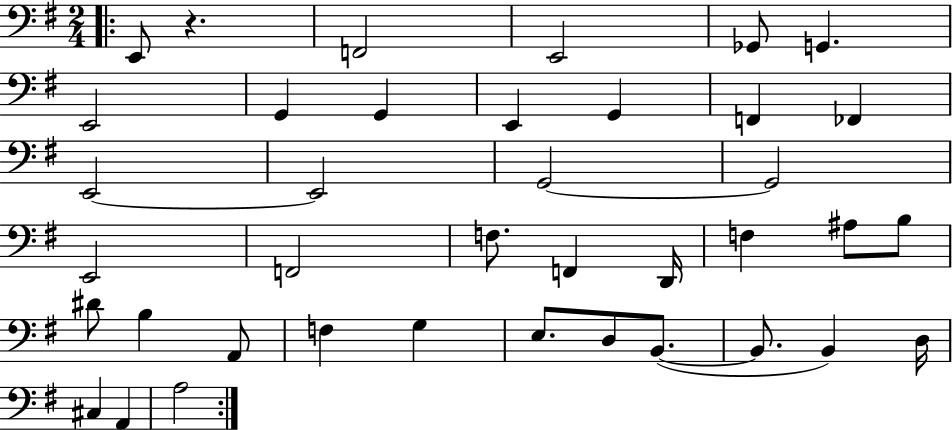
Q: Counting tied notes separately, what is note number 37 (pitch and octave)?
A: A2